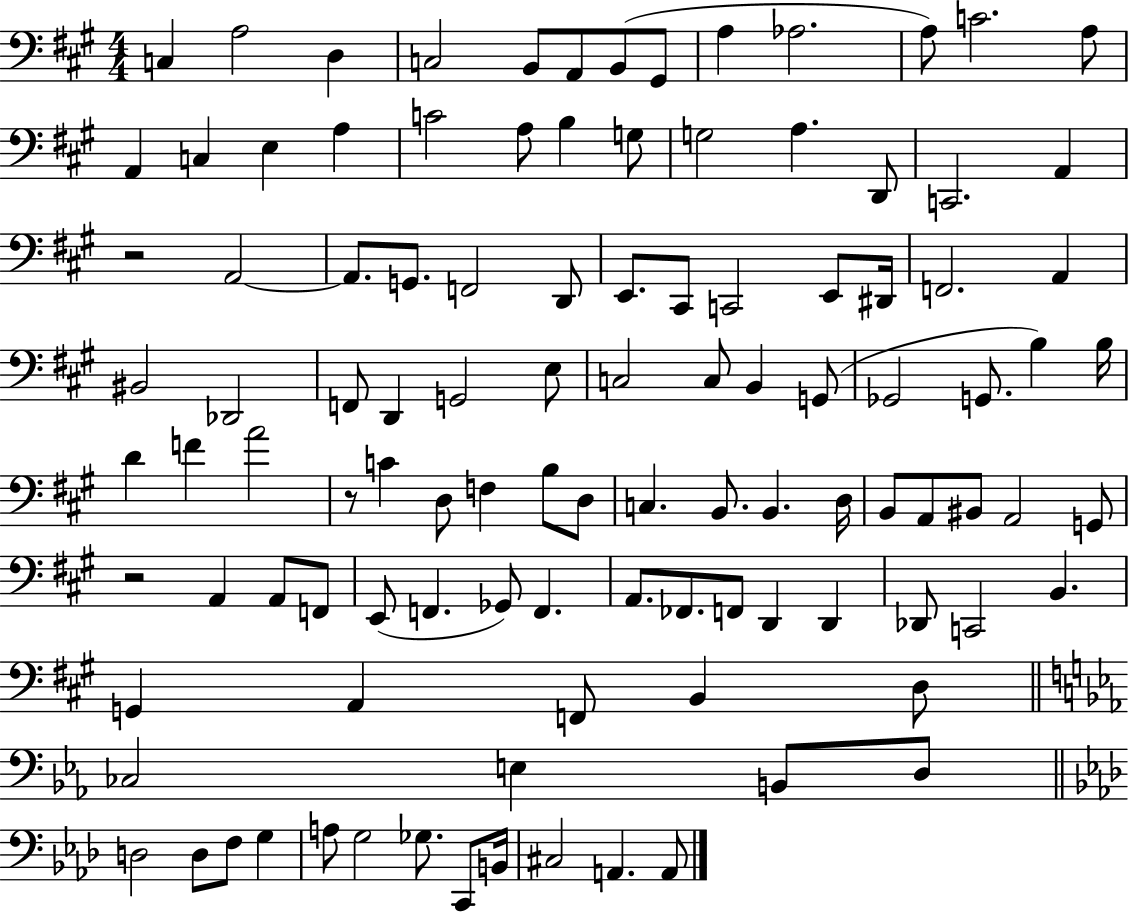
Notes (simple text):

C3/q A3/h D3/q C3/h B2/e A2/e B2/e G#2/e A3/q Ab3/h. A3/e C4/h. A3/e A2/q C3/q E3/q A3/q C4/h A3/e B3/q G3/e G3/h A3/q. D2/e C2/h. A2/q R/h A2/h A2/e. G2/e. F2/h D2/e E2/e. C#2/e C2/h E2/e D#2/s F2/h. A2/q B#2/h Db2/h F2/e D2/q G2/h E3/e C3/h C3/e B2/q G2/e Gb2/h G2/e. B3/q B3/s D4/q F4/q A4/h R/e C4/q D3/e F3/q B3/e D3/e C3/q. B2/e. B2/q. D3/s B2/e A2/e B#2/e A2/h G2/e R/h A2/q A2/e F2/e E2/e F2/q. Gb2/e F2/q. A2/e. Fb2/e. F2/e D2/q D2/q Db2/e C2/h B2/q. G2/q A2/q F2/e B2/q D3/e Cb3/h E3/q B2/e D3/e D3/h D3/e F3/e G3/q A3/e G3/h Gb3/e. C2/e B2/s C#3/h A2/q. A2/e